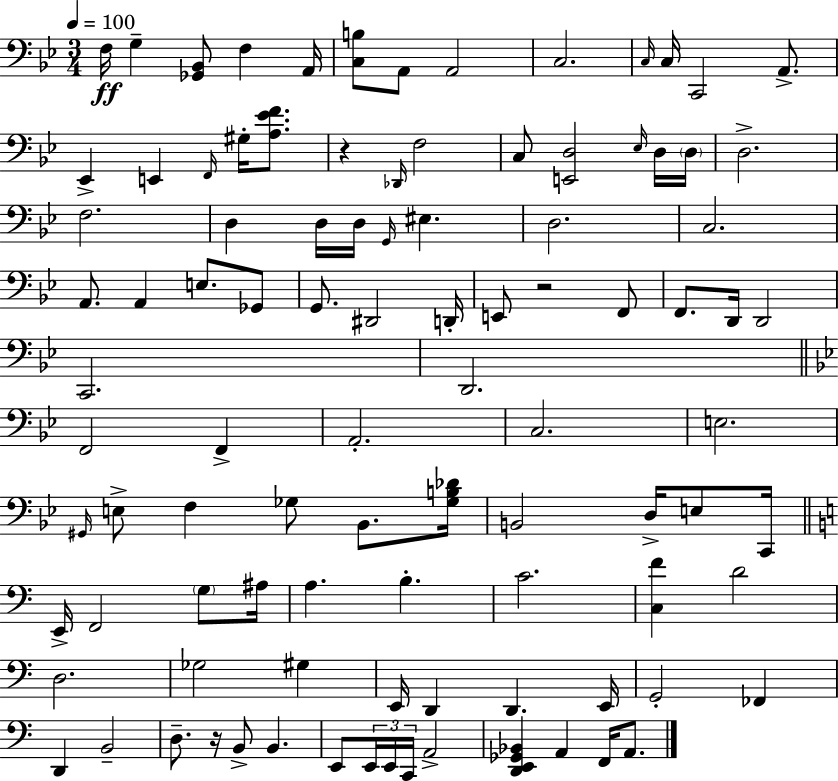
{
  \clef bass
  \numericTimeSignature
  \time 3/4
  \key g \minor
  \tempo 4 = 100
  f16\ff g4-- <ges, bes,>8 f4 a,16 | <c b>8 a,8 a,2 | c2. | \grace { c16 } c16 c,2 a,8.-> | \break ees,4-> e,4 \grace { f,16 } gis16-. <a ees' f'>8. | r4 \grace { des,16 } f2 | c8 <e, d>2 \grace { ees16 } d16 \parenthesize d16 | d2.-> | \break f2. | d4 d16 d16 \grace { g,16 } eis4. | d2. | c2. | \break a,8. a,4 e8. ges,8 | g,8. dis,2 d,16-. | e,8 r2 f,8 | f,8. d,16 d,2 | \break c,2. | d,2. | \bar "||" \break \key bes \major f,2 f,4-> | a,2.-. | c2. | e2. | \break \grace { gis,16 } e8-> f4 ges8 bes,8. <ges b des'>16 | b,2 d16-> e8 c,16 | \bar "||" \break \key c \major e,16-> f,2 \parenthesize g8 ais16 | a4. b4.-. | c'2. | <c f'>4 d'2 | \break d2. | ges2 gis4 | e,16 d,4 d,4. e,16 | g,2-. fes,4 | \break d,4 b,2-- | d8.-- r16 b,8-> b,4. | e,8 \tuplet 3/2 { e,16 e,16 c,16 } a,2-> | <d, e, ges, bes,>4 a,4 f,16 a,8. | \break \bar "|."
}